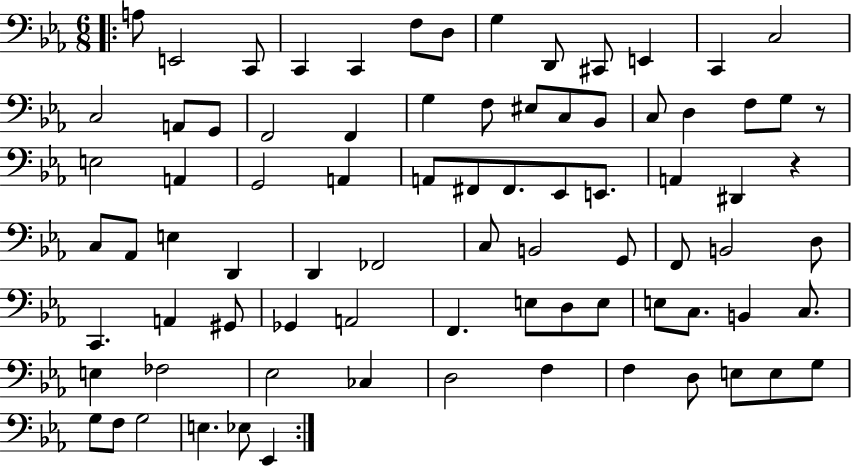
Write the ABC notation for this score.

X:1
T:
M:6/8
L:1/8
K:Eb clef=bass
|: =A, =E,,4 C,, | C,,2 C,,2 F, D, | G,2 D,, ^C,, =E,,2 | C,,2 C,4 |
C,4 =A,, G,, | F,,4 F,,2 | G,2 F, ^E, C, B,, | C, D,2 F, G, z |
=E,4 =A,,2 | G,,4 =A,,2 | =A,, ^F,, ^F,,3/2 E,, =E,,3/2 | =A,,2 ^D,,2 z2 |
C, A,, =E,2 D,,2 | D,,2 _F,,4 | C, =B,,4 G,, | F,, =B,,4 D, |
C,,3 =A,,2 ^G,, | _G,,2 =A,,4 | F,,3 =E, D, =E, | =E, C,3/2 =B,,2 C,3/2 |
=E,2 _F,4 | E,4 _C,2 | D,4 F,2 | F,2 D, =E, =E, G, |
G, F, G,4 | =E,3 _E, _E,,2 :|